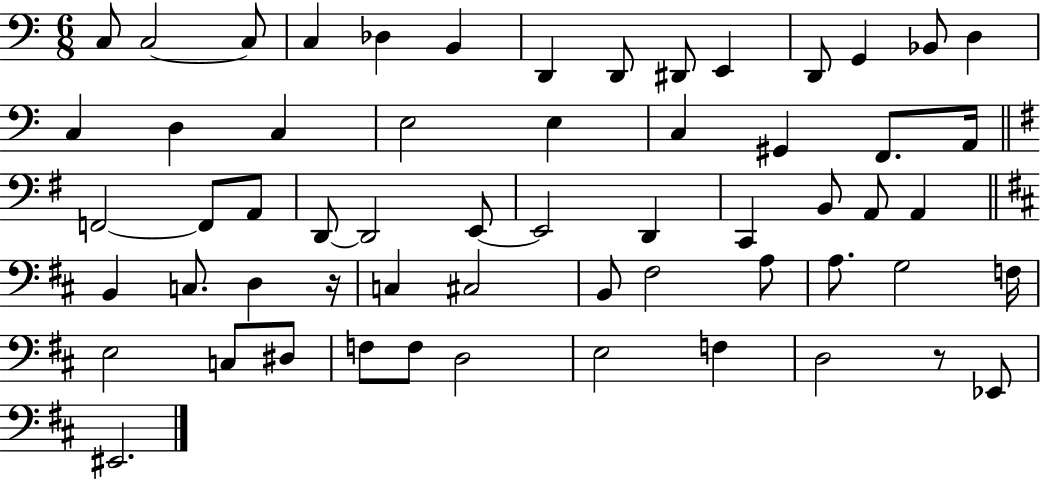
{
  \clef bass
  \numericTimeSignature
  \time 6/8
  \key c \major
  c8 c2~ c8 | c4 des4 b,4 | d,4 d,8 dis,8 e,4 | d,8 g,4 bes,8 d4 | \break c4 d4 c4 | e2 e4 | c4 gis,4 f,8. a,16 | \bar "||" \break \key e \minor f,2~ f,8 a,8 | d,8~ d,2 e,8~ | e,2 d,4 | c,4 b,8 a,8 a,4 | \break \bar "||" \break \key b \minor b,4 c8. d4 r16 | c4 cis2 | b,8 fis2 a8 | a8. g2 f16 | \break e2 c8 dis8 | f8 f8 d2 | e2 f4 | d2 r8 ees,8 | \break eis,2. | \bar "|."
}